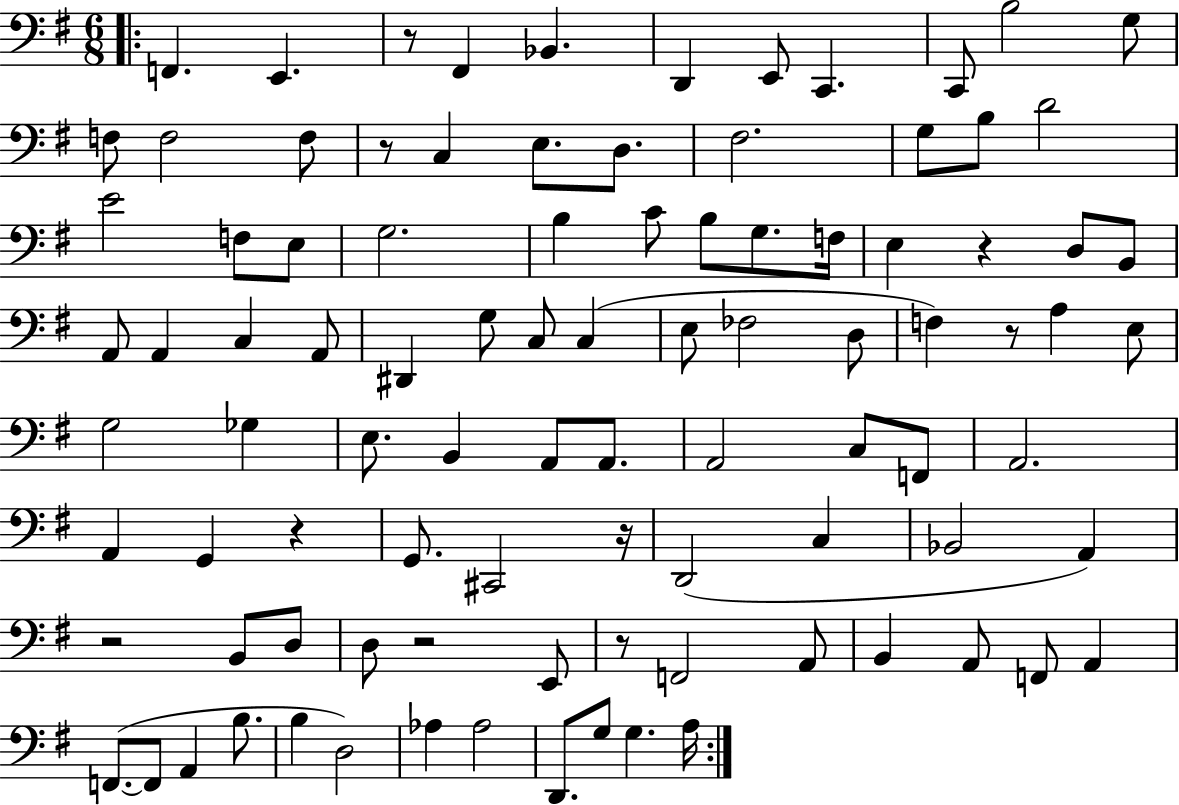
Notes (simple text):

F2/q. E2/q. R/e F#2/q Bb2/q. D2/q E2/e C2/q. C2/e B3/h G3/e F3/e F3/h F3/e R/e C3/q E3/e. D3/e. F#3/h. G3/e B3/e D4/h E4/h F3/e E3/e G3/h. B3/q C4/e B3/e G3/e. F3/s E3/q R/q D3/e B2/e A2/e A2/q C3/q A2/e D#2/q G3/e C3/e C3/q E3/e Fb3/h D3/e F3/q R/e A3/q E3/e G3/h Gb3/q E3/e. B2/q A2/e A2/e. A2/h C3/e F2/e A2/h. A2/q G2/q R/q G2/e. C#2/h R/s D2/h C3/q Bb2/h A2/q R/h B2/e D3/e D3/e R/h E2/e R/e F2/h A2/e B2/q A2/e F2/e A2/q F2/e. F2/e A2/q B3/e. B3/q D3/h Ab3/q Ab3/h D2/e. G3/e G3/q. A3/s